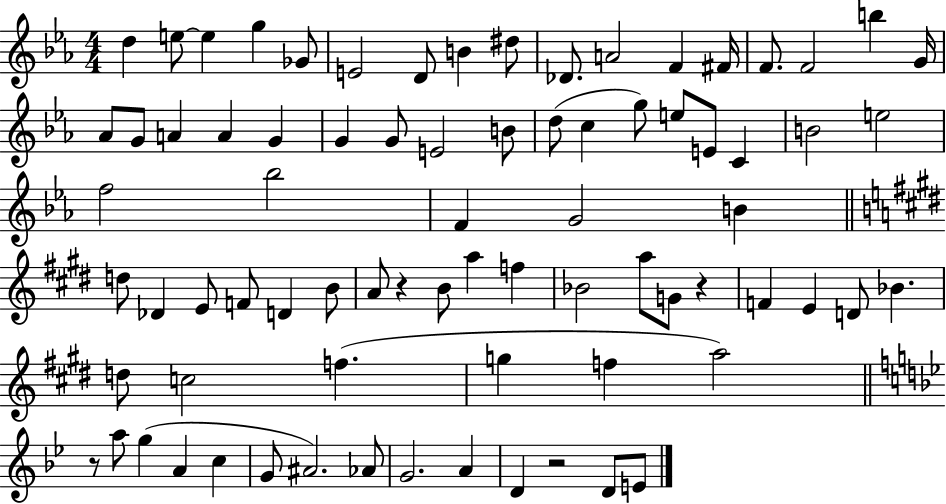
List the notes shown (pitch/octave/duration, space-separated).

D5/q E5/e E5/q G5/q Gb4/e E4/h D4/e B4/q D#5/e Db4/e. A4/h F4/q F#4/s F4/e. F4/h B5/q G4/s Ab4/e G4/e A4/q A4/q G4/q G4/q G4/e E4/h B4/e D5/e C5/q G5/e E5/e E4/e C4/q B4/h E5/h F5/h Bb5/h F4/q G4/h B4/q D5/e Db4/q E4/e F4/e D4/q B4/e A4/e R/q B4/e A5/q F5/q Bb4/h A5/e G4/e R/q F4/q E4/q D4/e Bb4/q. D5/e C5/h F5/q. G5/q F5/q A5/h R/e A5/e G5/q A4/q C5/q G4/e A#4/h. Ab4/e G4/h. A4/q D4/q R/h D4/e E4/e